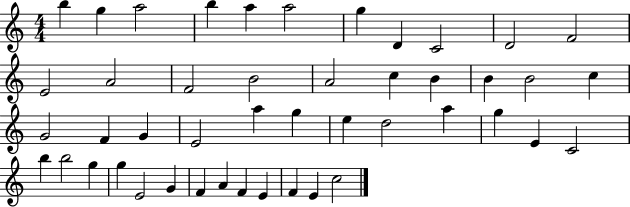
{
  \clef treble
  \numericTimeSignature
  \time 4/4
  \key c \major
  b''4 g''4 a''2 | b''4 a''4 a''2 | g''4 d'4 c'2 | d'2 f'2 | \break e'2 a'2 | f'2 b'2 | a'2 c''4 b'4 | b'4 b'2 c''4 | \break g'2 f'4 g'4 | e'2 a''4 g''4 | e''4 d''2 a''4 | g''4 e'4 c'2 | \break b''4 b''2 g''4 | g''4 e'2 g'4 | f'4 a'4 f'4 e'4 | f'4 e'4 c''2 | \break \bar "|."
}